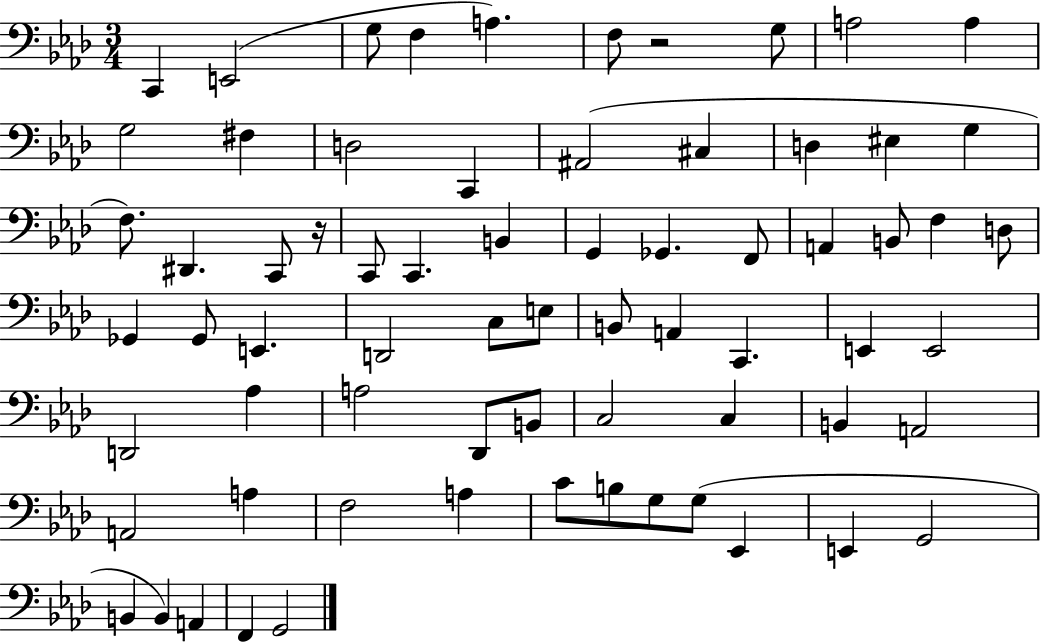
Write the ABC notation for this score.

X:1
T:
M:3/4
L:1/8
K:Ab clef=bass
C,,2 (=E,,4 | G, F,2 =A,3) | F, z4 G, | =A,4 =A,2 |
G,4 ^F,2 | =D,4 C,,2 | (^A,,4 ^C,2 | =D,2 ^E,2 G,2 |
F,3/2) ^D,,3 C,, z/2 | C,, C,,3 =B,,2 | G,,2 _G,,3 F,, | =A,,2 =B,, F,2 =D, |
_G,,2 _G,, =E,,3 | =D,,4 C, =E, | =B,, =A,,2 C,,3 | =E,,2 =E,,4 |
=D,,4 A,2 | =A,4 D,, =B,, | C,4 C,2 | =B,,2 =A,,4 |
=A,,4 =A,2 | F,4 =A,2 | C =B, G, (G, E,,2 | =E,,2 G,,4 |
=B,,2 =B,,2) =A,,2 | F,,2 G,,4 |]